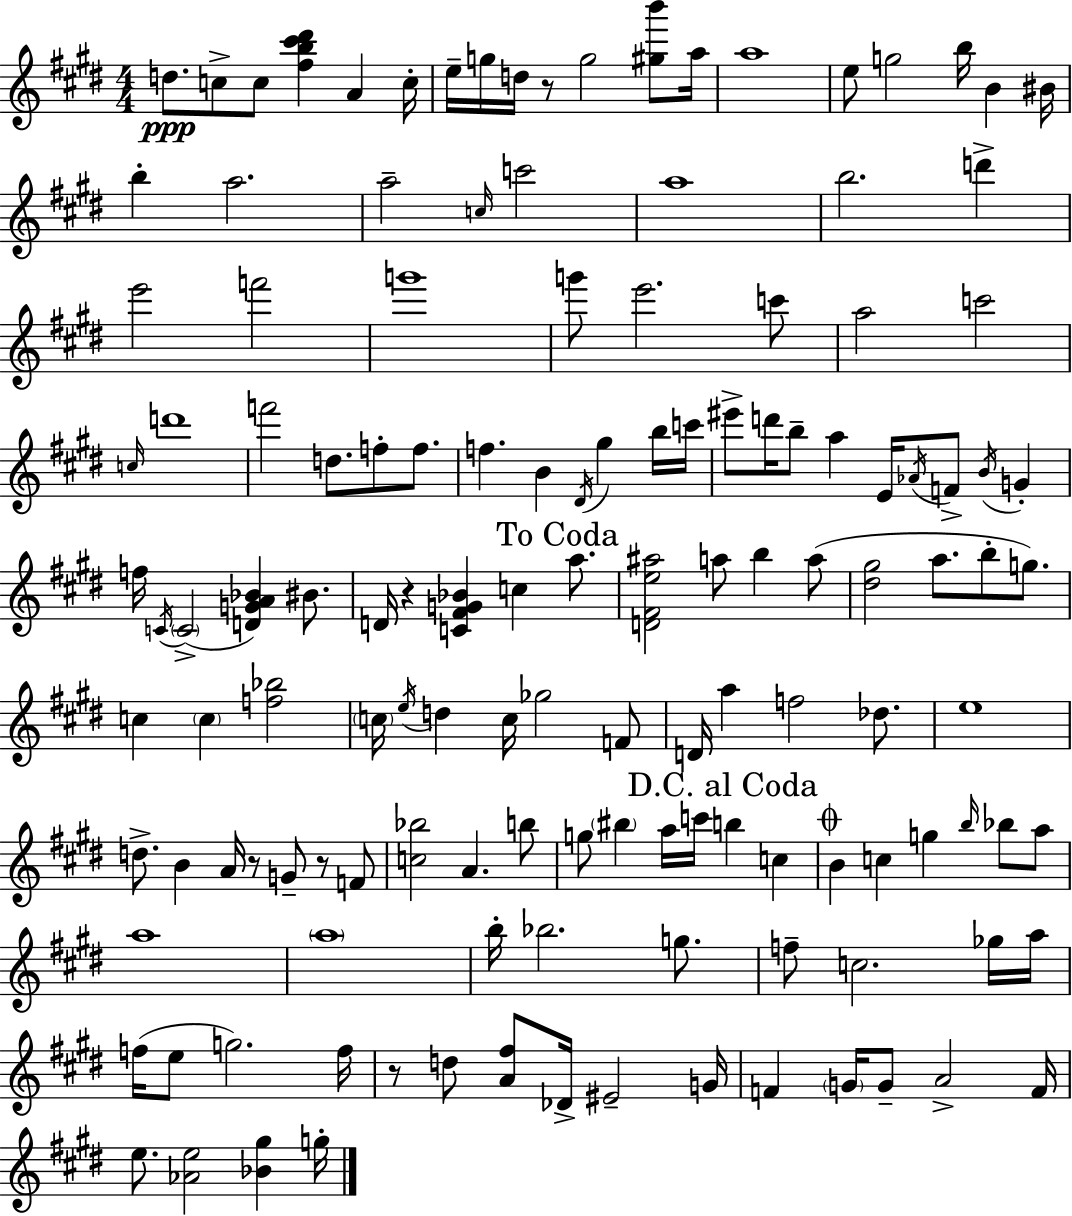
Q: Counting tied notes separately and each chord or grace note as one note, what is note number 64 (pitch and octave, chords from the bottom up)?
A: A5